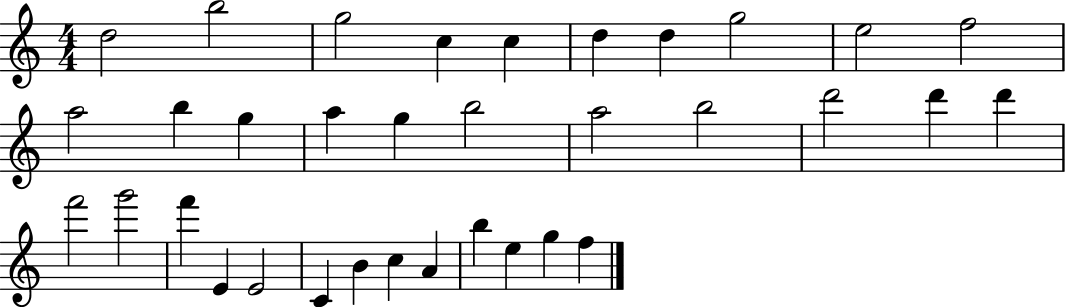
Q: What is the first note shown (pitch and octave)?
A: D5